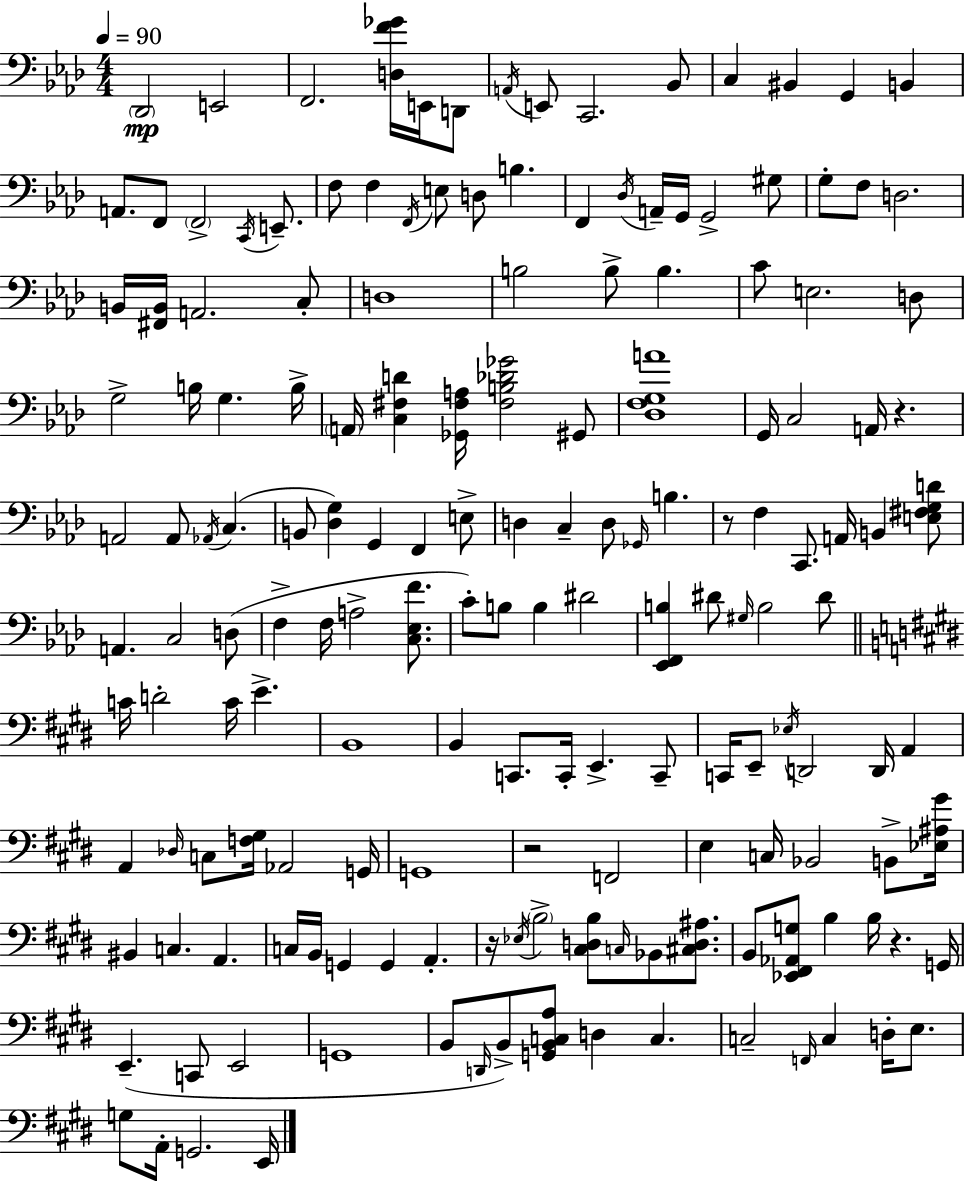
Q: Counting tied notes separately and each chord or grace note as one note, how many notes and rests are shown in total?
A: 165